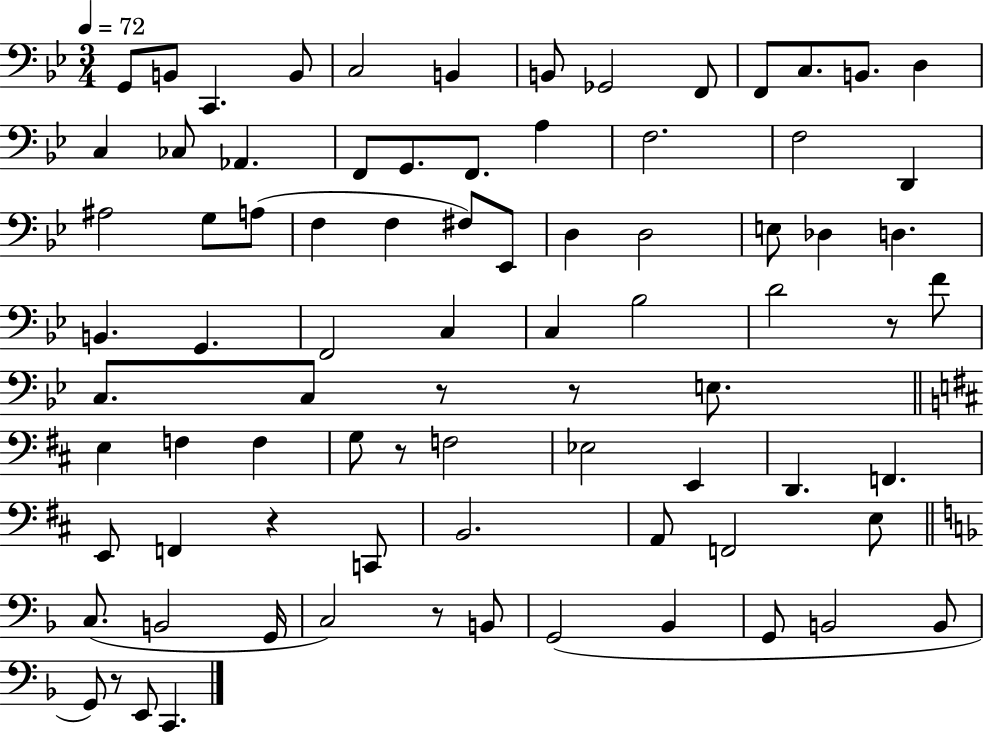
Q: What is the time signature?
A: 3/4